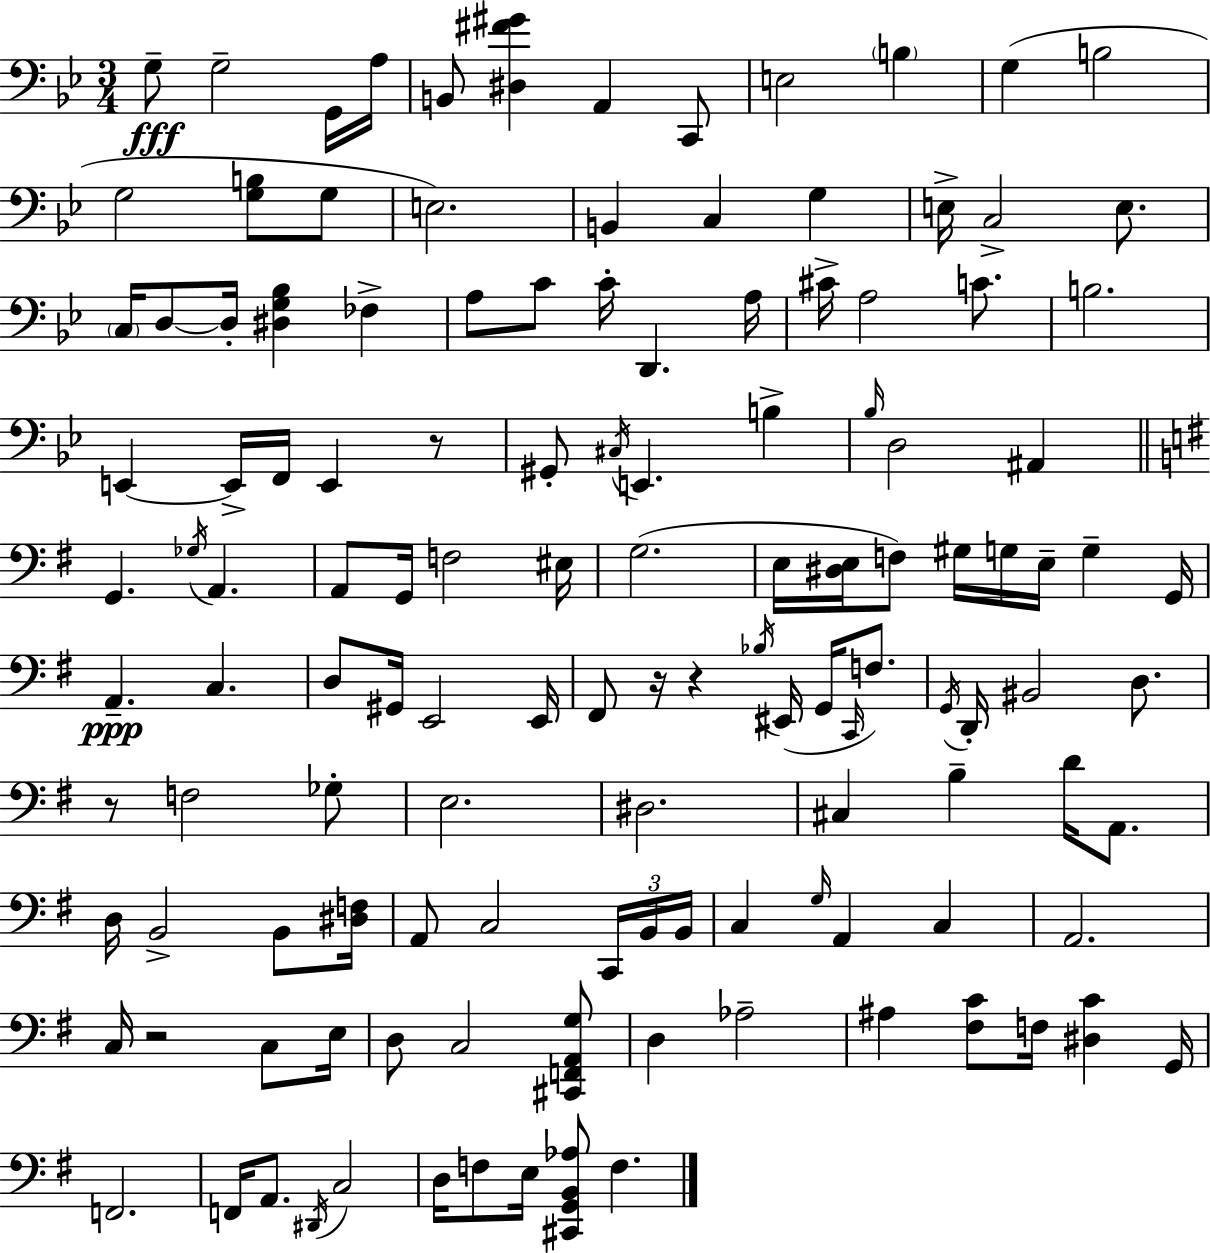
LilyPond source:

{
  \clef bass
  \numericTimeSignature
  \time 3/4
  \key g \minor
  g8--\fff g2-- g,16 a16 | b,8 <dis fis' gis'>4 a,4 c,8 | e2 \parenthesize b4 | g4( b2 | \break g2 <g b>8 g8 | e2.) | b,4 c4 g4 | e16-> c2-> e8. | \break \parenthesize c16 d8~ d16-. <dis g bes>4 fes4-> | a8 c'8 c'16-. d,4. a16 | cis'16-> a2 c'8. | b2. | \break e,4~ e,16-> f,16 e,4 r8 | gis,8-. \acciaccatura { cis16 } e,4. b4-> | \grace { bes16 } d2 ais,4 | \bar "||" \break \key g \major g,4. \acciaccatura { ges16 } a,4. | a,8 g,16 f2 eis16 | g2.( | e16 <dis e>16 f8) gis16 g16 e16-- g4-- g,16 | \break a,4.--\ppp c4. | d8 gis,16 e,2 e,16 | fis,8 r16 r4 \acciaccatura { bes16 } eis,16( g,16 \grace { c,16 } f8.) | \acciaccatura { g,16 } d,16-. bis,2 d8. | \break r8 f2 ges8-. | e2. | dis2. | cis4 b4-- d'16 a,8. | \break d16 b,2-> b,8 <dis f>16 | a,8 c2 \tuplet 3/2 { c,16 b,16 b,16 } | c4 \grace { g16 } a,4 c4 | a,2. | \break c16 r2 c8 e16 | d8 c2 <cis, f, a, g>8 | d4 aes2-- | ais4 <fis c'>8 f16 <dis c'>4 g,16 | \break f,2. | f,16 a,8. \acciaccatura { dis,16 } c2 | d16 f8 e16 <cis, g, b, aes>8 f4. | \bar "|."
}